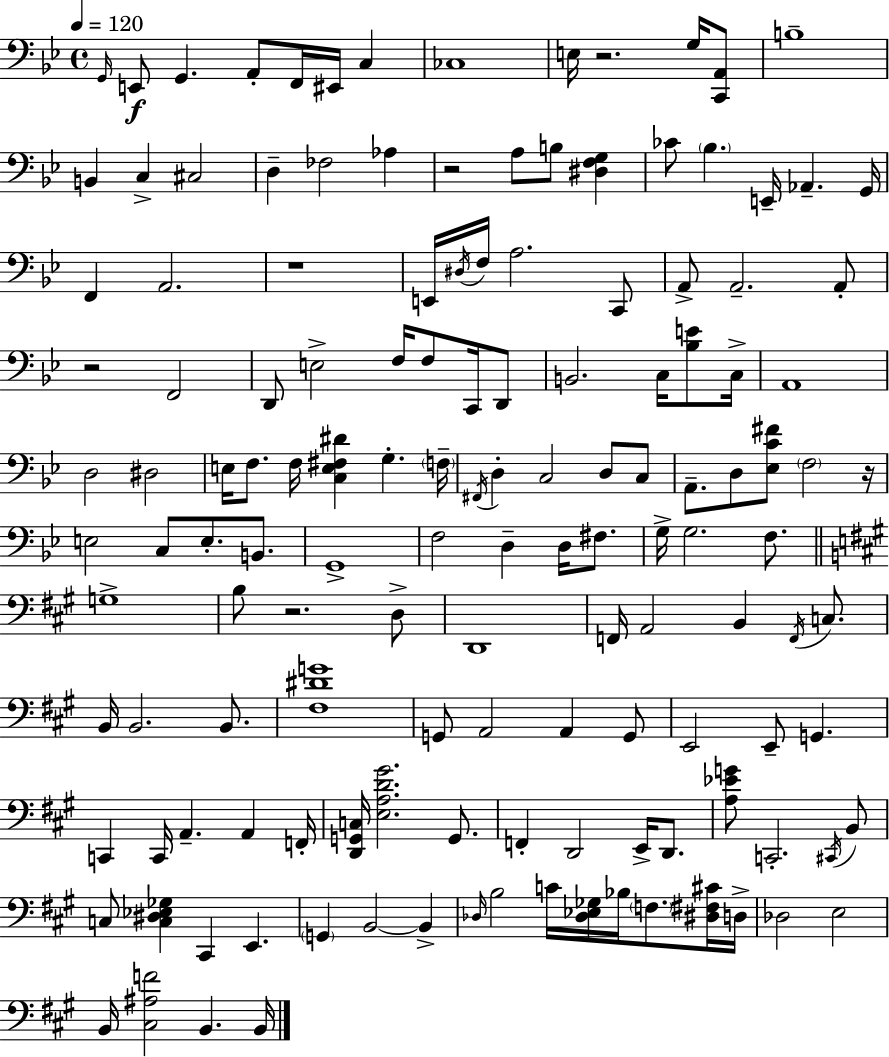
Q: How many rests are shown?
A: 6